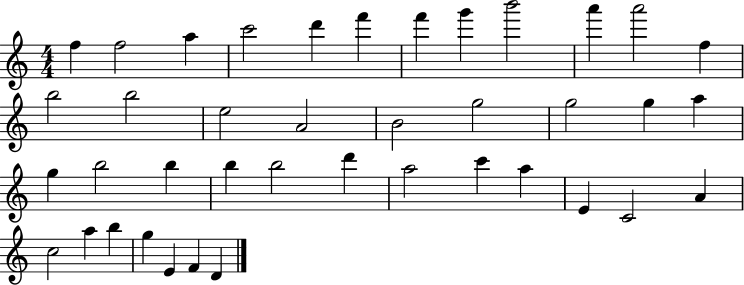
F5/q F5/h A5/q C6/h D6/q F6/q F6/q G6/q B6/h A6/q A6/h F5/q B5/h B5/h E5/h A4/h B4/h G5/h G5/h G5/q A5/q G5/q B5/h B5/q B5/q B5/h D6/q A5/h C6/q A5/q E4/q C4/h A4/q C5/h A5/q B5/q G5/q E4/q F4/q D4/q